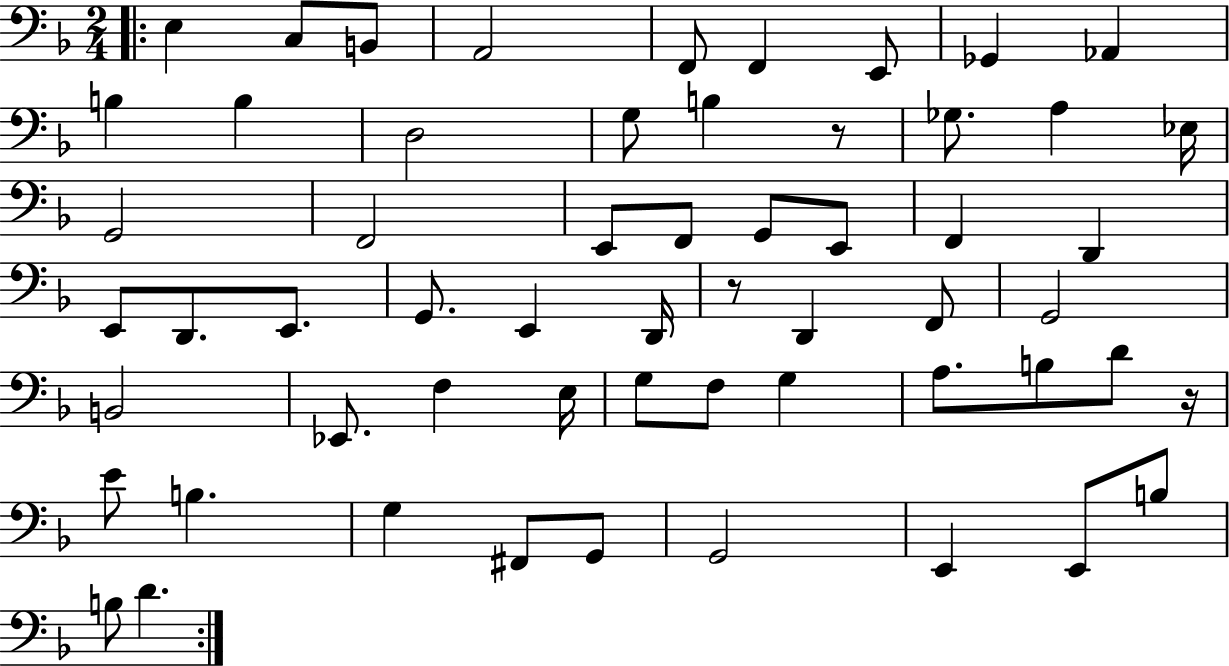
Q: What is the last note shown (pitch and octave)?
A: D4